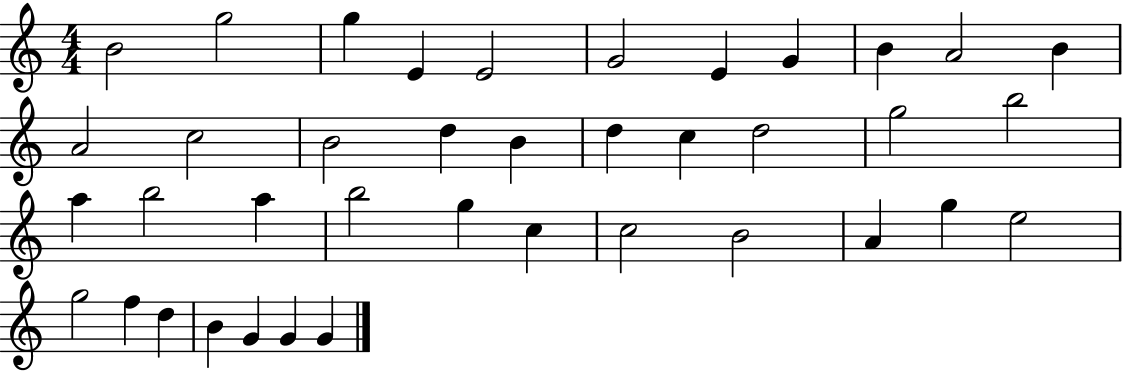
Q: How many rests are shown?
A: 0